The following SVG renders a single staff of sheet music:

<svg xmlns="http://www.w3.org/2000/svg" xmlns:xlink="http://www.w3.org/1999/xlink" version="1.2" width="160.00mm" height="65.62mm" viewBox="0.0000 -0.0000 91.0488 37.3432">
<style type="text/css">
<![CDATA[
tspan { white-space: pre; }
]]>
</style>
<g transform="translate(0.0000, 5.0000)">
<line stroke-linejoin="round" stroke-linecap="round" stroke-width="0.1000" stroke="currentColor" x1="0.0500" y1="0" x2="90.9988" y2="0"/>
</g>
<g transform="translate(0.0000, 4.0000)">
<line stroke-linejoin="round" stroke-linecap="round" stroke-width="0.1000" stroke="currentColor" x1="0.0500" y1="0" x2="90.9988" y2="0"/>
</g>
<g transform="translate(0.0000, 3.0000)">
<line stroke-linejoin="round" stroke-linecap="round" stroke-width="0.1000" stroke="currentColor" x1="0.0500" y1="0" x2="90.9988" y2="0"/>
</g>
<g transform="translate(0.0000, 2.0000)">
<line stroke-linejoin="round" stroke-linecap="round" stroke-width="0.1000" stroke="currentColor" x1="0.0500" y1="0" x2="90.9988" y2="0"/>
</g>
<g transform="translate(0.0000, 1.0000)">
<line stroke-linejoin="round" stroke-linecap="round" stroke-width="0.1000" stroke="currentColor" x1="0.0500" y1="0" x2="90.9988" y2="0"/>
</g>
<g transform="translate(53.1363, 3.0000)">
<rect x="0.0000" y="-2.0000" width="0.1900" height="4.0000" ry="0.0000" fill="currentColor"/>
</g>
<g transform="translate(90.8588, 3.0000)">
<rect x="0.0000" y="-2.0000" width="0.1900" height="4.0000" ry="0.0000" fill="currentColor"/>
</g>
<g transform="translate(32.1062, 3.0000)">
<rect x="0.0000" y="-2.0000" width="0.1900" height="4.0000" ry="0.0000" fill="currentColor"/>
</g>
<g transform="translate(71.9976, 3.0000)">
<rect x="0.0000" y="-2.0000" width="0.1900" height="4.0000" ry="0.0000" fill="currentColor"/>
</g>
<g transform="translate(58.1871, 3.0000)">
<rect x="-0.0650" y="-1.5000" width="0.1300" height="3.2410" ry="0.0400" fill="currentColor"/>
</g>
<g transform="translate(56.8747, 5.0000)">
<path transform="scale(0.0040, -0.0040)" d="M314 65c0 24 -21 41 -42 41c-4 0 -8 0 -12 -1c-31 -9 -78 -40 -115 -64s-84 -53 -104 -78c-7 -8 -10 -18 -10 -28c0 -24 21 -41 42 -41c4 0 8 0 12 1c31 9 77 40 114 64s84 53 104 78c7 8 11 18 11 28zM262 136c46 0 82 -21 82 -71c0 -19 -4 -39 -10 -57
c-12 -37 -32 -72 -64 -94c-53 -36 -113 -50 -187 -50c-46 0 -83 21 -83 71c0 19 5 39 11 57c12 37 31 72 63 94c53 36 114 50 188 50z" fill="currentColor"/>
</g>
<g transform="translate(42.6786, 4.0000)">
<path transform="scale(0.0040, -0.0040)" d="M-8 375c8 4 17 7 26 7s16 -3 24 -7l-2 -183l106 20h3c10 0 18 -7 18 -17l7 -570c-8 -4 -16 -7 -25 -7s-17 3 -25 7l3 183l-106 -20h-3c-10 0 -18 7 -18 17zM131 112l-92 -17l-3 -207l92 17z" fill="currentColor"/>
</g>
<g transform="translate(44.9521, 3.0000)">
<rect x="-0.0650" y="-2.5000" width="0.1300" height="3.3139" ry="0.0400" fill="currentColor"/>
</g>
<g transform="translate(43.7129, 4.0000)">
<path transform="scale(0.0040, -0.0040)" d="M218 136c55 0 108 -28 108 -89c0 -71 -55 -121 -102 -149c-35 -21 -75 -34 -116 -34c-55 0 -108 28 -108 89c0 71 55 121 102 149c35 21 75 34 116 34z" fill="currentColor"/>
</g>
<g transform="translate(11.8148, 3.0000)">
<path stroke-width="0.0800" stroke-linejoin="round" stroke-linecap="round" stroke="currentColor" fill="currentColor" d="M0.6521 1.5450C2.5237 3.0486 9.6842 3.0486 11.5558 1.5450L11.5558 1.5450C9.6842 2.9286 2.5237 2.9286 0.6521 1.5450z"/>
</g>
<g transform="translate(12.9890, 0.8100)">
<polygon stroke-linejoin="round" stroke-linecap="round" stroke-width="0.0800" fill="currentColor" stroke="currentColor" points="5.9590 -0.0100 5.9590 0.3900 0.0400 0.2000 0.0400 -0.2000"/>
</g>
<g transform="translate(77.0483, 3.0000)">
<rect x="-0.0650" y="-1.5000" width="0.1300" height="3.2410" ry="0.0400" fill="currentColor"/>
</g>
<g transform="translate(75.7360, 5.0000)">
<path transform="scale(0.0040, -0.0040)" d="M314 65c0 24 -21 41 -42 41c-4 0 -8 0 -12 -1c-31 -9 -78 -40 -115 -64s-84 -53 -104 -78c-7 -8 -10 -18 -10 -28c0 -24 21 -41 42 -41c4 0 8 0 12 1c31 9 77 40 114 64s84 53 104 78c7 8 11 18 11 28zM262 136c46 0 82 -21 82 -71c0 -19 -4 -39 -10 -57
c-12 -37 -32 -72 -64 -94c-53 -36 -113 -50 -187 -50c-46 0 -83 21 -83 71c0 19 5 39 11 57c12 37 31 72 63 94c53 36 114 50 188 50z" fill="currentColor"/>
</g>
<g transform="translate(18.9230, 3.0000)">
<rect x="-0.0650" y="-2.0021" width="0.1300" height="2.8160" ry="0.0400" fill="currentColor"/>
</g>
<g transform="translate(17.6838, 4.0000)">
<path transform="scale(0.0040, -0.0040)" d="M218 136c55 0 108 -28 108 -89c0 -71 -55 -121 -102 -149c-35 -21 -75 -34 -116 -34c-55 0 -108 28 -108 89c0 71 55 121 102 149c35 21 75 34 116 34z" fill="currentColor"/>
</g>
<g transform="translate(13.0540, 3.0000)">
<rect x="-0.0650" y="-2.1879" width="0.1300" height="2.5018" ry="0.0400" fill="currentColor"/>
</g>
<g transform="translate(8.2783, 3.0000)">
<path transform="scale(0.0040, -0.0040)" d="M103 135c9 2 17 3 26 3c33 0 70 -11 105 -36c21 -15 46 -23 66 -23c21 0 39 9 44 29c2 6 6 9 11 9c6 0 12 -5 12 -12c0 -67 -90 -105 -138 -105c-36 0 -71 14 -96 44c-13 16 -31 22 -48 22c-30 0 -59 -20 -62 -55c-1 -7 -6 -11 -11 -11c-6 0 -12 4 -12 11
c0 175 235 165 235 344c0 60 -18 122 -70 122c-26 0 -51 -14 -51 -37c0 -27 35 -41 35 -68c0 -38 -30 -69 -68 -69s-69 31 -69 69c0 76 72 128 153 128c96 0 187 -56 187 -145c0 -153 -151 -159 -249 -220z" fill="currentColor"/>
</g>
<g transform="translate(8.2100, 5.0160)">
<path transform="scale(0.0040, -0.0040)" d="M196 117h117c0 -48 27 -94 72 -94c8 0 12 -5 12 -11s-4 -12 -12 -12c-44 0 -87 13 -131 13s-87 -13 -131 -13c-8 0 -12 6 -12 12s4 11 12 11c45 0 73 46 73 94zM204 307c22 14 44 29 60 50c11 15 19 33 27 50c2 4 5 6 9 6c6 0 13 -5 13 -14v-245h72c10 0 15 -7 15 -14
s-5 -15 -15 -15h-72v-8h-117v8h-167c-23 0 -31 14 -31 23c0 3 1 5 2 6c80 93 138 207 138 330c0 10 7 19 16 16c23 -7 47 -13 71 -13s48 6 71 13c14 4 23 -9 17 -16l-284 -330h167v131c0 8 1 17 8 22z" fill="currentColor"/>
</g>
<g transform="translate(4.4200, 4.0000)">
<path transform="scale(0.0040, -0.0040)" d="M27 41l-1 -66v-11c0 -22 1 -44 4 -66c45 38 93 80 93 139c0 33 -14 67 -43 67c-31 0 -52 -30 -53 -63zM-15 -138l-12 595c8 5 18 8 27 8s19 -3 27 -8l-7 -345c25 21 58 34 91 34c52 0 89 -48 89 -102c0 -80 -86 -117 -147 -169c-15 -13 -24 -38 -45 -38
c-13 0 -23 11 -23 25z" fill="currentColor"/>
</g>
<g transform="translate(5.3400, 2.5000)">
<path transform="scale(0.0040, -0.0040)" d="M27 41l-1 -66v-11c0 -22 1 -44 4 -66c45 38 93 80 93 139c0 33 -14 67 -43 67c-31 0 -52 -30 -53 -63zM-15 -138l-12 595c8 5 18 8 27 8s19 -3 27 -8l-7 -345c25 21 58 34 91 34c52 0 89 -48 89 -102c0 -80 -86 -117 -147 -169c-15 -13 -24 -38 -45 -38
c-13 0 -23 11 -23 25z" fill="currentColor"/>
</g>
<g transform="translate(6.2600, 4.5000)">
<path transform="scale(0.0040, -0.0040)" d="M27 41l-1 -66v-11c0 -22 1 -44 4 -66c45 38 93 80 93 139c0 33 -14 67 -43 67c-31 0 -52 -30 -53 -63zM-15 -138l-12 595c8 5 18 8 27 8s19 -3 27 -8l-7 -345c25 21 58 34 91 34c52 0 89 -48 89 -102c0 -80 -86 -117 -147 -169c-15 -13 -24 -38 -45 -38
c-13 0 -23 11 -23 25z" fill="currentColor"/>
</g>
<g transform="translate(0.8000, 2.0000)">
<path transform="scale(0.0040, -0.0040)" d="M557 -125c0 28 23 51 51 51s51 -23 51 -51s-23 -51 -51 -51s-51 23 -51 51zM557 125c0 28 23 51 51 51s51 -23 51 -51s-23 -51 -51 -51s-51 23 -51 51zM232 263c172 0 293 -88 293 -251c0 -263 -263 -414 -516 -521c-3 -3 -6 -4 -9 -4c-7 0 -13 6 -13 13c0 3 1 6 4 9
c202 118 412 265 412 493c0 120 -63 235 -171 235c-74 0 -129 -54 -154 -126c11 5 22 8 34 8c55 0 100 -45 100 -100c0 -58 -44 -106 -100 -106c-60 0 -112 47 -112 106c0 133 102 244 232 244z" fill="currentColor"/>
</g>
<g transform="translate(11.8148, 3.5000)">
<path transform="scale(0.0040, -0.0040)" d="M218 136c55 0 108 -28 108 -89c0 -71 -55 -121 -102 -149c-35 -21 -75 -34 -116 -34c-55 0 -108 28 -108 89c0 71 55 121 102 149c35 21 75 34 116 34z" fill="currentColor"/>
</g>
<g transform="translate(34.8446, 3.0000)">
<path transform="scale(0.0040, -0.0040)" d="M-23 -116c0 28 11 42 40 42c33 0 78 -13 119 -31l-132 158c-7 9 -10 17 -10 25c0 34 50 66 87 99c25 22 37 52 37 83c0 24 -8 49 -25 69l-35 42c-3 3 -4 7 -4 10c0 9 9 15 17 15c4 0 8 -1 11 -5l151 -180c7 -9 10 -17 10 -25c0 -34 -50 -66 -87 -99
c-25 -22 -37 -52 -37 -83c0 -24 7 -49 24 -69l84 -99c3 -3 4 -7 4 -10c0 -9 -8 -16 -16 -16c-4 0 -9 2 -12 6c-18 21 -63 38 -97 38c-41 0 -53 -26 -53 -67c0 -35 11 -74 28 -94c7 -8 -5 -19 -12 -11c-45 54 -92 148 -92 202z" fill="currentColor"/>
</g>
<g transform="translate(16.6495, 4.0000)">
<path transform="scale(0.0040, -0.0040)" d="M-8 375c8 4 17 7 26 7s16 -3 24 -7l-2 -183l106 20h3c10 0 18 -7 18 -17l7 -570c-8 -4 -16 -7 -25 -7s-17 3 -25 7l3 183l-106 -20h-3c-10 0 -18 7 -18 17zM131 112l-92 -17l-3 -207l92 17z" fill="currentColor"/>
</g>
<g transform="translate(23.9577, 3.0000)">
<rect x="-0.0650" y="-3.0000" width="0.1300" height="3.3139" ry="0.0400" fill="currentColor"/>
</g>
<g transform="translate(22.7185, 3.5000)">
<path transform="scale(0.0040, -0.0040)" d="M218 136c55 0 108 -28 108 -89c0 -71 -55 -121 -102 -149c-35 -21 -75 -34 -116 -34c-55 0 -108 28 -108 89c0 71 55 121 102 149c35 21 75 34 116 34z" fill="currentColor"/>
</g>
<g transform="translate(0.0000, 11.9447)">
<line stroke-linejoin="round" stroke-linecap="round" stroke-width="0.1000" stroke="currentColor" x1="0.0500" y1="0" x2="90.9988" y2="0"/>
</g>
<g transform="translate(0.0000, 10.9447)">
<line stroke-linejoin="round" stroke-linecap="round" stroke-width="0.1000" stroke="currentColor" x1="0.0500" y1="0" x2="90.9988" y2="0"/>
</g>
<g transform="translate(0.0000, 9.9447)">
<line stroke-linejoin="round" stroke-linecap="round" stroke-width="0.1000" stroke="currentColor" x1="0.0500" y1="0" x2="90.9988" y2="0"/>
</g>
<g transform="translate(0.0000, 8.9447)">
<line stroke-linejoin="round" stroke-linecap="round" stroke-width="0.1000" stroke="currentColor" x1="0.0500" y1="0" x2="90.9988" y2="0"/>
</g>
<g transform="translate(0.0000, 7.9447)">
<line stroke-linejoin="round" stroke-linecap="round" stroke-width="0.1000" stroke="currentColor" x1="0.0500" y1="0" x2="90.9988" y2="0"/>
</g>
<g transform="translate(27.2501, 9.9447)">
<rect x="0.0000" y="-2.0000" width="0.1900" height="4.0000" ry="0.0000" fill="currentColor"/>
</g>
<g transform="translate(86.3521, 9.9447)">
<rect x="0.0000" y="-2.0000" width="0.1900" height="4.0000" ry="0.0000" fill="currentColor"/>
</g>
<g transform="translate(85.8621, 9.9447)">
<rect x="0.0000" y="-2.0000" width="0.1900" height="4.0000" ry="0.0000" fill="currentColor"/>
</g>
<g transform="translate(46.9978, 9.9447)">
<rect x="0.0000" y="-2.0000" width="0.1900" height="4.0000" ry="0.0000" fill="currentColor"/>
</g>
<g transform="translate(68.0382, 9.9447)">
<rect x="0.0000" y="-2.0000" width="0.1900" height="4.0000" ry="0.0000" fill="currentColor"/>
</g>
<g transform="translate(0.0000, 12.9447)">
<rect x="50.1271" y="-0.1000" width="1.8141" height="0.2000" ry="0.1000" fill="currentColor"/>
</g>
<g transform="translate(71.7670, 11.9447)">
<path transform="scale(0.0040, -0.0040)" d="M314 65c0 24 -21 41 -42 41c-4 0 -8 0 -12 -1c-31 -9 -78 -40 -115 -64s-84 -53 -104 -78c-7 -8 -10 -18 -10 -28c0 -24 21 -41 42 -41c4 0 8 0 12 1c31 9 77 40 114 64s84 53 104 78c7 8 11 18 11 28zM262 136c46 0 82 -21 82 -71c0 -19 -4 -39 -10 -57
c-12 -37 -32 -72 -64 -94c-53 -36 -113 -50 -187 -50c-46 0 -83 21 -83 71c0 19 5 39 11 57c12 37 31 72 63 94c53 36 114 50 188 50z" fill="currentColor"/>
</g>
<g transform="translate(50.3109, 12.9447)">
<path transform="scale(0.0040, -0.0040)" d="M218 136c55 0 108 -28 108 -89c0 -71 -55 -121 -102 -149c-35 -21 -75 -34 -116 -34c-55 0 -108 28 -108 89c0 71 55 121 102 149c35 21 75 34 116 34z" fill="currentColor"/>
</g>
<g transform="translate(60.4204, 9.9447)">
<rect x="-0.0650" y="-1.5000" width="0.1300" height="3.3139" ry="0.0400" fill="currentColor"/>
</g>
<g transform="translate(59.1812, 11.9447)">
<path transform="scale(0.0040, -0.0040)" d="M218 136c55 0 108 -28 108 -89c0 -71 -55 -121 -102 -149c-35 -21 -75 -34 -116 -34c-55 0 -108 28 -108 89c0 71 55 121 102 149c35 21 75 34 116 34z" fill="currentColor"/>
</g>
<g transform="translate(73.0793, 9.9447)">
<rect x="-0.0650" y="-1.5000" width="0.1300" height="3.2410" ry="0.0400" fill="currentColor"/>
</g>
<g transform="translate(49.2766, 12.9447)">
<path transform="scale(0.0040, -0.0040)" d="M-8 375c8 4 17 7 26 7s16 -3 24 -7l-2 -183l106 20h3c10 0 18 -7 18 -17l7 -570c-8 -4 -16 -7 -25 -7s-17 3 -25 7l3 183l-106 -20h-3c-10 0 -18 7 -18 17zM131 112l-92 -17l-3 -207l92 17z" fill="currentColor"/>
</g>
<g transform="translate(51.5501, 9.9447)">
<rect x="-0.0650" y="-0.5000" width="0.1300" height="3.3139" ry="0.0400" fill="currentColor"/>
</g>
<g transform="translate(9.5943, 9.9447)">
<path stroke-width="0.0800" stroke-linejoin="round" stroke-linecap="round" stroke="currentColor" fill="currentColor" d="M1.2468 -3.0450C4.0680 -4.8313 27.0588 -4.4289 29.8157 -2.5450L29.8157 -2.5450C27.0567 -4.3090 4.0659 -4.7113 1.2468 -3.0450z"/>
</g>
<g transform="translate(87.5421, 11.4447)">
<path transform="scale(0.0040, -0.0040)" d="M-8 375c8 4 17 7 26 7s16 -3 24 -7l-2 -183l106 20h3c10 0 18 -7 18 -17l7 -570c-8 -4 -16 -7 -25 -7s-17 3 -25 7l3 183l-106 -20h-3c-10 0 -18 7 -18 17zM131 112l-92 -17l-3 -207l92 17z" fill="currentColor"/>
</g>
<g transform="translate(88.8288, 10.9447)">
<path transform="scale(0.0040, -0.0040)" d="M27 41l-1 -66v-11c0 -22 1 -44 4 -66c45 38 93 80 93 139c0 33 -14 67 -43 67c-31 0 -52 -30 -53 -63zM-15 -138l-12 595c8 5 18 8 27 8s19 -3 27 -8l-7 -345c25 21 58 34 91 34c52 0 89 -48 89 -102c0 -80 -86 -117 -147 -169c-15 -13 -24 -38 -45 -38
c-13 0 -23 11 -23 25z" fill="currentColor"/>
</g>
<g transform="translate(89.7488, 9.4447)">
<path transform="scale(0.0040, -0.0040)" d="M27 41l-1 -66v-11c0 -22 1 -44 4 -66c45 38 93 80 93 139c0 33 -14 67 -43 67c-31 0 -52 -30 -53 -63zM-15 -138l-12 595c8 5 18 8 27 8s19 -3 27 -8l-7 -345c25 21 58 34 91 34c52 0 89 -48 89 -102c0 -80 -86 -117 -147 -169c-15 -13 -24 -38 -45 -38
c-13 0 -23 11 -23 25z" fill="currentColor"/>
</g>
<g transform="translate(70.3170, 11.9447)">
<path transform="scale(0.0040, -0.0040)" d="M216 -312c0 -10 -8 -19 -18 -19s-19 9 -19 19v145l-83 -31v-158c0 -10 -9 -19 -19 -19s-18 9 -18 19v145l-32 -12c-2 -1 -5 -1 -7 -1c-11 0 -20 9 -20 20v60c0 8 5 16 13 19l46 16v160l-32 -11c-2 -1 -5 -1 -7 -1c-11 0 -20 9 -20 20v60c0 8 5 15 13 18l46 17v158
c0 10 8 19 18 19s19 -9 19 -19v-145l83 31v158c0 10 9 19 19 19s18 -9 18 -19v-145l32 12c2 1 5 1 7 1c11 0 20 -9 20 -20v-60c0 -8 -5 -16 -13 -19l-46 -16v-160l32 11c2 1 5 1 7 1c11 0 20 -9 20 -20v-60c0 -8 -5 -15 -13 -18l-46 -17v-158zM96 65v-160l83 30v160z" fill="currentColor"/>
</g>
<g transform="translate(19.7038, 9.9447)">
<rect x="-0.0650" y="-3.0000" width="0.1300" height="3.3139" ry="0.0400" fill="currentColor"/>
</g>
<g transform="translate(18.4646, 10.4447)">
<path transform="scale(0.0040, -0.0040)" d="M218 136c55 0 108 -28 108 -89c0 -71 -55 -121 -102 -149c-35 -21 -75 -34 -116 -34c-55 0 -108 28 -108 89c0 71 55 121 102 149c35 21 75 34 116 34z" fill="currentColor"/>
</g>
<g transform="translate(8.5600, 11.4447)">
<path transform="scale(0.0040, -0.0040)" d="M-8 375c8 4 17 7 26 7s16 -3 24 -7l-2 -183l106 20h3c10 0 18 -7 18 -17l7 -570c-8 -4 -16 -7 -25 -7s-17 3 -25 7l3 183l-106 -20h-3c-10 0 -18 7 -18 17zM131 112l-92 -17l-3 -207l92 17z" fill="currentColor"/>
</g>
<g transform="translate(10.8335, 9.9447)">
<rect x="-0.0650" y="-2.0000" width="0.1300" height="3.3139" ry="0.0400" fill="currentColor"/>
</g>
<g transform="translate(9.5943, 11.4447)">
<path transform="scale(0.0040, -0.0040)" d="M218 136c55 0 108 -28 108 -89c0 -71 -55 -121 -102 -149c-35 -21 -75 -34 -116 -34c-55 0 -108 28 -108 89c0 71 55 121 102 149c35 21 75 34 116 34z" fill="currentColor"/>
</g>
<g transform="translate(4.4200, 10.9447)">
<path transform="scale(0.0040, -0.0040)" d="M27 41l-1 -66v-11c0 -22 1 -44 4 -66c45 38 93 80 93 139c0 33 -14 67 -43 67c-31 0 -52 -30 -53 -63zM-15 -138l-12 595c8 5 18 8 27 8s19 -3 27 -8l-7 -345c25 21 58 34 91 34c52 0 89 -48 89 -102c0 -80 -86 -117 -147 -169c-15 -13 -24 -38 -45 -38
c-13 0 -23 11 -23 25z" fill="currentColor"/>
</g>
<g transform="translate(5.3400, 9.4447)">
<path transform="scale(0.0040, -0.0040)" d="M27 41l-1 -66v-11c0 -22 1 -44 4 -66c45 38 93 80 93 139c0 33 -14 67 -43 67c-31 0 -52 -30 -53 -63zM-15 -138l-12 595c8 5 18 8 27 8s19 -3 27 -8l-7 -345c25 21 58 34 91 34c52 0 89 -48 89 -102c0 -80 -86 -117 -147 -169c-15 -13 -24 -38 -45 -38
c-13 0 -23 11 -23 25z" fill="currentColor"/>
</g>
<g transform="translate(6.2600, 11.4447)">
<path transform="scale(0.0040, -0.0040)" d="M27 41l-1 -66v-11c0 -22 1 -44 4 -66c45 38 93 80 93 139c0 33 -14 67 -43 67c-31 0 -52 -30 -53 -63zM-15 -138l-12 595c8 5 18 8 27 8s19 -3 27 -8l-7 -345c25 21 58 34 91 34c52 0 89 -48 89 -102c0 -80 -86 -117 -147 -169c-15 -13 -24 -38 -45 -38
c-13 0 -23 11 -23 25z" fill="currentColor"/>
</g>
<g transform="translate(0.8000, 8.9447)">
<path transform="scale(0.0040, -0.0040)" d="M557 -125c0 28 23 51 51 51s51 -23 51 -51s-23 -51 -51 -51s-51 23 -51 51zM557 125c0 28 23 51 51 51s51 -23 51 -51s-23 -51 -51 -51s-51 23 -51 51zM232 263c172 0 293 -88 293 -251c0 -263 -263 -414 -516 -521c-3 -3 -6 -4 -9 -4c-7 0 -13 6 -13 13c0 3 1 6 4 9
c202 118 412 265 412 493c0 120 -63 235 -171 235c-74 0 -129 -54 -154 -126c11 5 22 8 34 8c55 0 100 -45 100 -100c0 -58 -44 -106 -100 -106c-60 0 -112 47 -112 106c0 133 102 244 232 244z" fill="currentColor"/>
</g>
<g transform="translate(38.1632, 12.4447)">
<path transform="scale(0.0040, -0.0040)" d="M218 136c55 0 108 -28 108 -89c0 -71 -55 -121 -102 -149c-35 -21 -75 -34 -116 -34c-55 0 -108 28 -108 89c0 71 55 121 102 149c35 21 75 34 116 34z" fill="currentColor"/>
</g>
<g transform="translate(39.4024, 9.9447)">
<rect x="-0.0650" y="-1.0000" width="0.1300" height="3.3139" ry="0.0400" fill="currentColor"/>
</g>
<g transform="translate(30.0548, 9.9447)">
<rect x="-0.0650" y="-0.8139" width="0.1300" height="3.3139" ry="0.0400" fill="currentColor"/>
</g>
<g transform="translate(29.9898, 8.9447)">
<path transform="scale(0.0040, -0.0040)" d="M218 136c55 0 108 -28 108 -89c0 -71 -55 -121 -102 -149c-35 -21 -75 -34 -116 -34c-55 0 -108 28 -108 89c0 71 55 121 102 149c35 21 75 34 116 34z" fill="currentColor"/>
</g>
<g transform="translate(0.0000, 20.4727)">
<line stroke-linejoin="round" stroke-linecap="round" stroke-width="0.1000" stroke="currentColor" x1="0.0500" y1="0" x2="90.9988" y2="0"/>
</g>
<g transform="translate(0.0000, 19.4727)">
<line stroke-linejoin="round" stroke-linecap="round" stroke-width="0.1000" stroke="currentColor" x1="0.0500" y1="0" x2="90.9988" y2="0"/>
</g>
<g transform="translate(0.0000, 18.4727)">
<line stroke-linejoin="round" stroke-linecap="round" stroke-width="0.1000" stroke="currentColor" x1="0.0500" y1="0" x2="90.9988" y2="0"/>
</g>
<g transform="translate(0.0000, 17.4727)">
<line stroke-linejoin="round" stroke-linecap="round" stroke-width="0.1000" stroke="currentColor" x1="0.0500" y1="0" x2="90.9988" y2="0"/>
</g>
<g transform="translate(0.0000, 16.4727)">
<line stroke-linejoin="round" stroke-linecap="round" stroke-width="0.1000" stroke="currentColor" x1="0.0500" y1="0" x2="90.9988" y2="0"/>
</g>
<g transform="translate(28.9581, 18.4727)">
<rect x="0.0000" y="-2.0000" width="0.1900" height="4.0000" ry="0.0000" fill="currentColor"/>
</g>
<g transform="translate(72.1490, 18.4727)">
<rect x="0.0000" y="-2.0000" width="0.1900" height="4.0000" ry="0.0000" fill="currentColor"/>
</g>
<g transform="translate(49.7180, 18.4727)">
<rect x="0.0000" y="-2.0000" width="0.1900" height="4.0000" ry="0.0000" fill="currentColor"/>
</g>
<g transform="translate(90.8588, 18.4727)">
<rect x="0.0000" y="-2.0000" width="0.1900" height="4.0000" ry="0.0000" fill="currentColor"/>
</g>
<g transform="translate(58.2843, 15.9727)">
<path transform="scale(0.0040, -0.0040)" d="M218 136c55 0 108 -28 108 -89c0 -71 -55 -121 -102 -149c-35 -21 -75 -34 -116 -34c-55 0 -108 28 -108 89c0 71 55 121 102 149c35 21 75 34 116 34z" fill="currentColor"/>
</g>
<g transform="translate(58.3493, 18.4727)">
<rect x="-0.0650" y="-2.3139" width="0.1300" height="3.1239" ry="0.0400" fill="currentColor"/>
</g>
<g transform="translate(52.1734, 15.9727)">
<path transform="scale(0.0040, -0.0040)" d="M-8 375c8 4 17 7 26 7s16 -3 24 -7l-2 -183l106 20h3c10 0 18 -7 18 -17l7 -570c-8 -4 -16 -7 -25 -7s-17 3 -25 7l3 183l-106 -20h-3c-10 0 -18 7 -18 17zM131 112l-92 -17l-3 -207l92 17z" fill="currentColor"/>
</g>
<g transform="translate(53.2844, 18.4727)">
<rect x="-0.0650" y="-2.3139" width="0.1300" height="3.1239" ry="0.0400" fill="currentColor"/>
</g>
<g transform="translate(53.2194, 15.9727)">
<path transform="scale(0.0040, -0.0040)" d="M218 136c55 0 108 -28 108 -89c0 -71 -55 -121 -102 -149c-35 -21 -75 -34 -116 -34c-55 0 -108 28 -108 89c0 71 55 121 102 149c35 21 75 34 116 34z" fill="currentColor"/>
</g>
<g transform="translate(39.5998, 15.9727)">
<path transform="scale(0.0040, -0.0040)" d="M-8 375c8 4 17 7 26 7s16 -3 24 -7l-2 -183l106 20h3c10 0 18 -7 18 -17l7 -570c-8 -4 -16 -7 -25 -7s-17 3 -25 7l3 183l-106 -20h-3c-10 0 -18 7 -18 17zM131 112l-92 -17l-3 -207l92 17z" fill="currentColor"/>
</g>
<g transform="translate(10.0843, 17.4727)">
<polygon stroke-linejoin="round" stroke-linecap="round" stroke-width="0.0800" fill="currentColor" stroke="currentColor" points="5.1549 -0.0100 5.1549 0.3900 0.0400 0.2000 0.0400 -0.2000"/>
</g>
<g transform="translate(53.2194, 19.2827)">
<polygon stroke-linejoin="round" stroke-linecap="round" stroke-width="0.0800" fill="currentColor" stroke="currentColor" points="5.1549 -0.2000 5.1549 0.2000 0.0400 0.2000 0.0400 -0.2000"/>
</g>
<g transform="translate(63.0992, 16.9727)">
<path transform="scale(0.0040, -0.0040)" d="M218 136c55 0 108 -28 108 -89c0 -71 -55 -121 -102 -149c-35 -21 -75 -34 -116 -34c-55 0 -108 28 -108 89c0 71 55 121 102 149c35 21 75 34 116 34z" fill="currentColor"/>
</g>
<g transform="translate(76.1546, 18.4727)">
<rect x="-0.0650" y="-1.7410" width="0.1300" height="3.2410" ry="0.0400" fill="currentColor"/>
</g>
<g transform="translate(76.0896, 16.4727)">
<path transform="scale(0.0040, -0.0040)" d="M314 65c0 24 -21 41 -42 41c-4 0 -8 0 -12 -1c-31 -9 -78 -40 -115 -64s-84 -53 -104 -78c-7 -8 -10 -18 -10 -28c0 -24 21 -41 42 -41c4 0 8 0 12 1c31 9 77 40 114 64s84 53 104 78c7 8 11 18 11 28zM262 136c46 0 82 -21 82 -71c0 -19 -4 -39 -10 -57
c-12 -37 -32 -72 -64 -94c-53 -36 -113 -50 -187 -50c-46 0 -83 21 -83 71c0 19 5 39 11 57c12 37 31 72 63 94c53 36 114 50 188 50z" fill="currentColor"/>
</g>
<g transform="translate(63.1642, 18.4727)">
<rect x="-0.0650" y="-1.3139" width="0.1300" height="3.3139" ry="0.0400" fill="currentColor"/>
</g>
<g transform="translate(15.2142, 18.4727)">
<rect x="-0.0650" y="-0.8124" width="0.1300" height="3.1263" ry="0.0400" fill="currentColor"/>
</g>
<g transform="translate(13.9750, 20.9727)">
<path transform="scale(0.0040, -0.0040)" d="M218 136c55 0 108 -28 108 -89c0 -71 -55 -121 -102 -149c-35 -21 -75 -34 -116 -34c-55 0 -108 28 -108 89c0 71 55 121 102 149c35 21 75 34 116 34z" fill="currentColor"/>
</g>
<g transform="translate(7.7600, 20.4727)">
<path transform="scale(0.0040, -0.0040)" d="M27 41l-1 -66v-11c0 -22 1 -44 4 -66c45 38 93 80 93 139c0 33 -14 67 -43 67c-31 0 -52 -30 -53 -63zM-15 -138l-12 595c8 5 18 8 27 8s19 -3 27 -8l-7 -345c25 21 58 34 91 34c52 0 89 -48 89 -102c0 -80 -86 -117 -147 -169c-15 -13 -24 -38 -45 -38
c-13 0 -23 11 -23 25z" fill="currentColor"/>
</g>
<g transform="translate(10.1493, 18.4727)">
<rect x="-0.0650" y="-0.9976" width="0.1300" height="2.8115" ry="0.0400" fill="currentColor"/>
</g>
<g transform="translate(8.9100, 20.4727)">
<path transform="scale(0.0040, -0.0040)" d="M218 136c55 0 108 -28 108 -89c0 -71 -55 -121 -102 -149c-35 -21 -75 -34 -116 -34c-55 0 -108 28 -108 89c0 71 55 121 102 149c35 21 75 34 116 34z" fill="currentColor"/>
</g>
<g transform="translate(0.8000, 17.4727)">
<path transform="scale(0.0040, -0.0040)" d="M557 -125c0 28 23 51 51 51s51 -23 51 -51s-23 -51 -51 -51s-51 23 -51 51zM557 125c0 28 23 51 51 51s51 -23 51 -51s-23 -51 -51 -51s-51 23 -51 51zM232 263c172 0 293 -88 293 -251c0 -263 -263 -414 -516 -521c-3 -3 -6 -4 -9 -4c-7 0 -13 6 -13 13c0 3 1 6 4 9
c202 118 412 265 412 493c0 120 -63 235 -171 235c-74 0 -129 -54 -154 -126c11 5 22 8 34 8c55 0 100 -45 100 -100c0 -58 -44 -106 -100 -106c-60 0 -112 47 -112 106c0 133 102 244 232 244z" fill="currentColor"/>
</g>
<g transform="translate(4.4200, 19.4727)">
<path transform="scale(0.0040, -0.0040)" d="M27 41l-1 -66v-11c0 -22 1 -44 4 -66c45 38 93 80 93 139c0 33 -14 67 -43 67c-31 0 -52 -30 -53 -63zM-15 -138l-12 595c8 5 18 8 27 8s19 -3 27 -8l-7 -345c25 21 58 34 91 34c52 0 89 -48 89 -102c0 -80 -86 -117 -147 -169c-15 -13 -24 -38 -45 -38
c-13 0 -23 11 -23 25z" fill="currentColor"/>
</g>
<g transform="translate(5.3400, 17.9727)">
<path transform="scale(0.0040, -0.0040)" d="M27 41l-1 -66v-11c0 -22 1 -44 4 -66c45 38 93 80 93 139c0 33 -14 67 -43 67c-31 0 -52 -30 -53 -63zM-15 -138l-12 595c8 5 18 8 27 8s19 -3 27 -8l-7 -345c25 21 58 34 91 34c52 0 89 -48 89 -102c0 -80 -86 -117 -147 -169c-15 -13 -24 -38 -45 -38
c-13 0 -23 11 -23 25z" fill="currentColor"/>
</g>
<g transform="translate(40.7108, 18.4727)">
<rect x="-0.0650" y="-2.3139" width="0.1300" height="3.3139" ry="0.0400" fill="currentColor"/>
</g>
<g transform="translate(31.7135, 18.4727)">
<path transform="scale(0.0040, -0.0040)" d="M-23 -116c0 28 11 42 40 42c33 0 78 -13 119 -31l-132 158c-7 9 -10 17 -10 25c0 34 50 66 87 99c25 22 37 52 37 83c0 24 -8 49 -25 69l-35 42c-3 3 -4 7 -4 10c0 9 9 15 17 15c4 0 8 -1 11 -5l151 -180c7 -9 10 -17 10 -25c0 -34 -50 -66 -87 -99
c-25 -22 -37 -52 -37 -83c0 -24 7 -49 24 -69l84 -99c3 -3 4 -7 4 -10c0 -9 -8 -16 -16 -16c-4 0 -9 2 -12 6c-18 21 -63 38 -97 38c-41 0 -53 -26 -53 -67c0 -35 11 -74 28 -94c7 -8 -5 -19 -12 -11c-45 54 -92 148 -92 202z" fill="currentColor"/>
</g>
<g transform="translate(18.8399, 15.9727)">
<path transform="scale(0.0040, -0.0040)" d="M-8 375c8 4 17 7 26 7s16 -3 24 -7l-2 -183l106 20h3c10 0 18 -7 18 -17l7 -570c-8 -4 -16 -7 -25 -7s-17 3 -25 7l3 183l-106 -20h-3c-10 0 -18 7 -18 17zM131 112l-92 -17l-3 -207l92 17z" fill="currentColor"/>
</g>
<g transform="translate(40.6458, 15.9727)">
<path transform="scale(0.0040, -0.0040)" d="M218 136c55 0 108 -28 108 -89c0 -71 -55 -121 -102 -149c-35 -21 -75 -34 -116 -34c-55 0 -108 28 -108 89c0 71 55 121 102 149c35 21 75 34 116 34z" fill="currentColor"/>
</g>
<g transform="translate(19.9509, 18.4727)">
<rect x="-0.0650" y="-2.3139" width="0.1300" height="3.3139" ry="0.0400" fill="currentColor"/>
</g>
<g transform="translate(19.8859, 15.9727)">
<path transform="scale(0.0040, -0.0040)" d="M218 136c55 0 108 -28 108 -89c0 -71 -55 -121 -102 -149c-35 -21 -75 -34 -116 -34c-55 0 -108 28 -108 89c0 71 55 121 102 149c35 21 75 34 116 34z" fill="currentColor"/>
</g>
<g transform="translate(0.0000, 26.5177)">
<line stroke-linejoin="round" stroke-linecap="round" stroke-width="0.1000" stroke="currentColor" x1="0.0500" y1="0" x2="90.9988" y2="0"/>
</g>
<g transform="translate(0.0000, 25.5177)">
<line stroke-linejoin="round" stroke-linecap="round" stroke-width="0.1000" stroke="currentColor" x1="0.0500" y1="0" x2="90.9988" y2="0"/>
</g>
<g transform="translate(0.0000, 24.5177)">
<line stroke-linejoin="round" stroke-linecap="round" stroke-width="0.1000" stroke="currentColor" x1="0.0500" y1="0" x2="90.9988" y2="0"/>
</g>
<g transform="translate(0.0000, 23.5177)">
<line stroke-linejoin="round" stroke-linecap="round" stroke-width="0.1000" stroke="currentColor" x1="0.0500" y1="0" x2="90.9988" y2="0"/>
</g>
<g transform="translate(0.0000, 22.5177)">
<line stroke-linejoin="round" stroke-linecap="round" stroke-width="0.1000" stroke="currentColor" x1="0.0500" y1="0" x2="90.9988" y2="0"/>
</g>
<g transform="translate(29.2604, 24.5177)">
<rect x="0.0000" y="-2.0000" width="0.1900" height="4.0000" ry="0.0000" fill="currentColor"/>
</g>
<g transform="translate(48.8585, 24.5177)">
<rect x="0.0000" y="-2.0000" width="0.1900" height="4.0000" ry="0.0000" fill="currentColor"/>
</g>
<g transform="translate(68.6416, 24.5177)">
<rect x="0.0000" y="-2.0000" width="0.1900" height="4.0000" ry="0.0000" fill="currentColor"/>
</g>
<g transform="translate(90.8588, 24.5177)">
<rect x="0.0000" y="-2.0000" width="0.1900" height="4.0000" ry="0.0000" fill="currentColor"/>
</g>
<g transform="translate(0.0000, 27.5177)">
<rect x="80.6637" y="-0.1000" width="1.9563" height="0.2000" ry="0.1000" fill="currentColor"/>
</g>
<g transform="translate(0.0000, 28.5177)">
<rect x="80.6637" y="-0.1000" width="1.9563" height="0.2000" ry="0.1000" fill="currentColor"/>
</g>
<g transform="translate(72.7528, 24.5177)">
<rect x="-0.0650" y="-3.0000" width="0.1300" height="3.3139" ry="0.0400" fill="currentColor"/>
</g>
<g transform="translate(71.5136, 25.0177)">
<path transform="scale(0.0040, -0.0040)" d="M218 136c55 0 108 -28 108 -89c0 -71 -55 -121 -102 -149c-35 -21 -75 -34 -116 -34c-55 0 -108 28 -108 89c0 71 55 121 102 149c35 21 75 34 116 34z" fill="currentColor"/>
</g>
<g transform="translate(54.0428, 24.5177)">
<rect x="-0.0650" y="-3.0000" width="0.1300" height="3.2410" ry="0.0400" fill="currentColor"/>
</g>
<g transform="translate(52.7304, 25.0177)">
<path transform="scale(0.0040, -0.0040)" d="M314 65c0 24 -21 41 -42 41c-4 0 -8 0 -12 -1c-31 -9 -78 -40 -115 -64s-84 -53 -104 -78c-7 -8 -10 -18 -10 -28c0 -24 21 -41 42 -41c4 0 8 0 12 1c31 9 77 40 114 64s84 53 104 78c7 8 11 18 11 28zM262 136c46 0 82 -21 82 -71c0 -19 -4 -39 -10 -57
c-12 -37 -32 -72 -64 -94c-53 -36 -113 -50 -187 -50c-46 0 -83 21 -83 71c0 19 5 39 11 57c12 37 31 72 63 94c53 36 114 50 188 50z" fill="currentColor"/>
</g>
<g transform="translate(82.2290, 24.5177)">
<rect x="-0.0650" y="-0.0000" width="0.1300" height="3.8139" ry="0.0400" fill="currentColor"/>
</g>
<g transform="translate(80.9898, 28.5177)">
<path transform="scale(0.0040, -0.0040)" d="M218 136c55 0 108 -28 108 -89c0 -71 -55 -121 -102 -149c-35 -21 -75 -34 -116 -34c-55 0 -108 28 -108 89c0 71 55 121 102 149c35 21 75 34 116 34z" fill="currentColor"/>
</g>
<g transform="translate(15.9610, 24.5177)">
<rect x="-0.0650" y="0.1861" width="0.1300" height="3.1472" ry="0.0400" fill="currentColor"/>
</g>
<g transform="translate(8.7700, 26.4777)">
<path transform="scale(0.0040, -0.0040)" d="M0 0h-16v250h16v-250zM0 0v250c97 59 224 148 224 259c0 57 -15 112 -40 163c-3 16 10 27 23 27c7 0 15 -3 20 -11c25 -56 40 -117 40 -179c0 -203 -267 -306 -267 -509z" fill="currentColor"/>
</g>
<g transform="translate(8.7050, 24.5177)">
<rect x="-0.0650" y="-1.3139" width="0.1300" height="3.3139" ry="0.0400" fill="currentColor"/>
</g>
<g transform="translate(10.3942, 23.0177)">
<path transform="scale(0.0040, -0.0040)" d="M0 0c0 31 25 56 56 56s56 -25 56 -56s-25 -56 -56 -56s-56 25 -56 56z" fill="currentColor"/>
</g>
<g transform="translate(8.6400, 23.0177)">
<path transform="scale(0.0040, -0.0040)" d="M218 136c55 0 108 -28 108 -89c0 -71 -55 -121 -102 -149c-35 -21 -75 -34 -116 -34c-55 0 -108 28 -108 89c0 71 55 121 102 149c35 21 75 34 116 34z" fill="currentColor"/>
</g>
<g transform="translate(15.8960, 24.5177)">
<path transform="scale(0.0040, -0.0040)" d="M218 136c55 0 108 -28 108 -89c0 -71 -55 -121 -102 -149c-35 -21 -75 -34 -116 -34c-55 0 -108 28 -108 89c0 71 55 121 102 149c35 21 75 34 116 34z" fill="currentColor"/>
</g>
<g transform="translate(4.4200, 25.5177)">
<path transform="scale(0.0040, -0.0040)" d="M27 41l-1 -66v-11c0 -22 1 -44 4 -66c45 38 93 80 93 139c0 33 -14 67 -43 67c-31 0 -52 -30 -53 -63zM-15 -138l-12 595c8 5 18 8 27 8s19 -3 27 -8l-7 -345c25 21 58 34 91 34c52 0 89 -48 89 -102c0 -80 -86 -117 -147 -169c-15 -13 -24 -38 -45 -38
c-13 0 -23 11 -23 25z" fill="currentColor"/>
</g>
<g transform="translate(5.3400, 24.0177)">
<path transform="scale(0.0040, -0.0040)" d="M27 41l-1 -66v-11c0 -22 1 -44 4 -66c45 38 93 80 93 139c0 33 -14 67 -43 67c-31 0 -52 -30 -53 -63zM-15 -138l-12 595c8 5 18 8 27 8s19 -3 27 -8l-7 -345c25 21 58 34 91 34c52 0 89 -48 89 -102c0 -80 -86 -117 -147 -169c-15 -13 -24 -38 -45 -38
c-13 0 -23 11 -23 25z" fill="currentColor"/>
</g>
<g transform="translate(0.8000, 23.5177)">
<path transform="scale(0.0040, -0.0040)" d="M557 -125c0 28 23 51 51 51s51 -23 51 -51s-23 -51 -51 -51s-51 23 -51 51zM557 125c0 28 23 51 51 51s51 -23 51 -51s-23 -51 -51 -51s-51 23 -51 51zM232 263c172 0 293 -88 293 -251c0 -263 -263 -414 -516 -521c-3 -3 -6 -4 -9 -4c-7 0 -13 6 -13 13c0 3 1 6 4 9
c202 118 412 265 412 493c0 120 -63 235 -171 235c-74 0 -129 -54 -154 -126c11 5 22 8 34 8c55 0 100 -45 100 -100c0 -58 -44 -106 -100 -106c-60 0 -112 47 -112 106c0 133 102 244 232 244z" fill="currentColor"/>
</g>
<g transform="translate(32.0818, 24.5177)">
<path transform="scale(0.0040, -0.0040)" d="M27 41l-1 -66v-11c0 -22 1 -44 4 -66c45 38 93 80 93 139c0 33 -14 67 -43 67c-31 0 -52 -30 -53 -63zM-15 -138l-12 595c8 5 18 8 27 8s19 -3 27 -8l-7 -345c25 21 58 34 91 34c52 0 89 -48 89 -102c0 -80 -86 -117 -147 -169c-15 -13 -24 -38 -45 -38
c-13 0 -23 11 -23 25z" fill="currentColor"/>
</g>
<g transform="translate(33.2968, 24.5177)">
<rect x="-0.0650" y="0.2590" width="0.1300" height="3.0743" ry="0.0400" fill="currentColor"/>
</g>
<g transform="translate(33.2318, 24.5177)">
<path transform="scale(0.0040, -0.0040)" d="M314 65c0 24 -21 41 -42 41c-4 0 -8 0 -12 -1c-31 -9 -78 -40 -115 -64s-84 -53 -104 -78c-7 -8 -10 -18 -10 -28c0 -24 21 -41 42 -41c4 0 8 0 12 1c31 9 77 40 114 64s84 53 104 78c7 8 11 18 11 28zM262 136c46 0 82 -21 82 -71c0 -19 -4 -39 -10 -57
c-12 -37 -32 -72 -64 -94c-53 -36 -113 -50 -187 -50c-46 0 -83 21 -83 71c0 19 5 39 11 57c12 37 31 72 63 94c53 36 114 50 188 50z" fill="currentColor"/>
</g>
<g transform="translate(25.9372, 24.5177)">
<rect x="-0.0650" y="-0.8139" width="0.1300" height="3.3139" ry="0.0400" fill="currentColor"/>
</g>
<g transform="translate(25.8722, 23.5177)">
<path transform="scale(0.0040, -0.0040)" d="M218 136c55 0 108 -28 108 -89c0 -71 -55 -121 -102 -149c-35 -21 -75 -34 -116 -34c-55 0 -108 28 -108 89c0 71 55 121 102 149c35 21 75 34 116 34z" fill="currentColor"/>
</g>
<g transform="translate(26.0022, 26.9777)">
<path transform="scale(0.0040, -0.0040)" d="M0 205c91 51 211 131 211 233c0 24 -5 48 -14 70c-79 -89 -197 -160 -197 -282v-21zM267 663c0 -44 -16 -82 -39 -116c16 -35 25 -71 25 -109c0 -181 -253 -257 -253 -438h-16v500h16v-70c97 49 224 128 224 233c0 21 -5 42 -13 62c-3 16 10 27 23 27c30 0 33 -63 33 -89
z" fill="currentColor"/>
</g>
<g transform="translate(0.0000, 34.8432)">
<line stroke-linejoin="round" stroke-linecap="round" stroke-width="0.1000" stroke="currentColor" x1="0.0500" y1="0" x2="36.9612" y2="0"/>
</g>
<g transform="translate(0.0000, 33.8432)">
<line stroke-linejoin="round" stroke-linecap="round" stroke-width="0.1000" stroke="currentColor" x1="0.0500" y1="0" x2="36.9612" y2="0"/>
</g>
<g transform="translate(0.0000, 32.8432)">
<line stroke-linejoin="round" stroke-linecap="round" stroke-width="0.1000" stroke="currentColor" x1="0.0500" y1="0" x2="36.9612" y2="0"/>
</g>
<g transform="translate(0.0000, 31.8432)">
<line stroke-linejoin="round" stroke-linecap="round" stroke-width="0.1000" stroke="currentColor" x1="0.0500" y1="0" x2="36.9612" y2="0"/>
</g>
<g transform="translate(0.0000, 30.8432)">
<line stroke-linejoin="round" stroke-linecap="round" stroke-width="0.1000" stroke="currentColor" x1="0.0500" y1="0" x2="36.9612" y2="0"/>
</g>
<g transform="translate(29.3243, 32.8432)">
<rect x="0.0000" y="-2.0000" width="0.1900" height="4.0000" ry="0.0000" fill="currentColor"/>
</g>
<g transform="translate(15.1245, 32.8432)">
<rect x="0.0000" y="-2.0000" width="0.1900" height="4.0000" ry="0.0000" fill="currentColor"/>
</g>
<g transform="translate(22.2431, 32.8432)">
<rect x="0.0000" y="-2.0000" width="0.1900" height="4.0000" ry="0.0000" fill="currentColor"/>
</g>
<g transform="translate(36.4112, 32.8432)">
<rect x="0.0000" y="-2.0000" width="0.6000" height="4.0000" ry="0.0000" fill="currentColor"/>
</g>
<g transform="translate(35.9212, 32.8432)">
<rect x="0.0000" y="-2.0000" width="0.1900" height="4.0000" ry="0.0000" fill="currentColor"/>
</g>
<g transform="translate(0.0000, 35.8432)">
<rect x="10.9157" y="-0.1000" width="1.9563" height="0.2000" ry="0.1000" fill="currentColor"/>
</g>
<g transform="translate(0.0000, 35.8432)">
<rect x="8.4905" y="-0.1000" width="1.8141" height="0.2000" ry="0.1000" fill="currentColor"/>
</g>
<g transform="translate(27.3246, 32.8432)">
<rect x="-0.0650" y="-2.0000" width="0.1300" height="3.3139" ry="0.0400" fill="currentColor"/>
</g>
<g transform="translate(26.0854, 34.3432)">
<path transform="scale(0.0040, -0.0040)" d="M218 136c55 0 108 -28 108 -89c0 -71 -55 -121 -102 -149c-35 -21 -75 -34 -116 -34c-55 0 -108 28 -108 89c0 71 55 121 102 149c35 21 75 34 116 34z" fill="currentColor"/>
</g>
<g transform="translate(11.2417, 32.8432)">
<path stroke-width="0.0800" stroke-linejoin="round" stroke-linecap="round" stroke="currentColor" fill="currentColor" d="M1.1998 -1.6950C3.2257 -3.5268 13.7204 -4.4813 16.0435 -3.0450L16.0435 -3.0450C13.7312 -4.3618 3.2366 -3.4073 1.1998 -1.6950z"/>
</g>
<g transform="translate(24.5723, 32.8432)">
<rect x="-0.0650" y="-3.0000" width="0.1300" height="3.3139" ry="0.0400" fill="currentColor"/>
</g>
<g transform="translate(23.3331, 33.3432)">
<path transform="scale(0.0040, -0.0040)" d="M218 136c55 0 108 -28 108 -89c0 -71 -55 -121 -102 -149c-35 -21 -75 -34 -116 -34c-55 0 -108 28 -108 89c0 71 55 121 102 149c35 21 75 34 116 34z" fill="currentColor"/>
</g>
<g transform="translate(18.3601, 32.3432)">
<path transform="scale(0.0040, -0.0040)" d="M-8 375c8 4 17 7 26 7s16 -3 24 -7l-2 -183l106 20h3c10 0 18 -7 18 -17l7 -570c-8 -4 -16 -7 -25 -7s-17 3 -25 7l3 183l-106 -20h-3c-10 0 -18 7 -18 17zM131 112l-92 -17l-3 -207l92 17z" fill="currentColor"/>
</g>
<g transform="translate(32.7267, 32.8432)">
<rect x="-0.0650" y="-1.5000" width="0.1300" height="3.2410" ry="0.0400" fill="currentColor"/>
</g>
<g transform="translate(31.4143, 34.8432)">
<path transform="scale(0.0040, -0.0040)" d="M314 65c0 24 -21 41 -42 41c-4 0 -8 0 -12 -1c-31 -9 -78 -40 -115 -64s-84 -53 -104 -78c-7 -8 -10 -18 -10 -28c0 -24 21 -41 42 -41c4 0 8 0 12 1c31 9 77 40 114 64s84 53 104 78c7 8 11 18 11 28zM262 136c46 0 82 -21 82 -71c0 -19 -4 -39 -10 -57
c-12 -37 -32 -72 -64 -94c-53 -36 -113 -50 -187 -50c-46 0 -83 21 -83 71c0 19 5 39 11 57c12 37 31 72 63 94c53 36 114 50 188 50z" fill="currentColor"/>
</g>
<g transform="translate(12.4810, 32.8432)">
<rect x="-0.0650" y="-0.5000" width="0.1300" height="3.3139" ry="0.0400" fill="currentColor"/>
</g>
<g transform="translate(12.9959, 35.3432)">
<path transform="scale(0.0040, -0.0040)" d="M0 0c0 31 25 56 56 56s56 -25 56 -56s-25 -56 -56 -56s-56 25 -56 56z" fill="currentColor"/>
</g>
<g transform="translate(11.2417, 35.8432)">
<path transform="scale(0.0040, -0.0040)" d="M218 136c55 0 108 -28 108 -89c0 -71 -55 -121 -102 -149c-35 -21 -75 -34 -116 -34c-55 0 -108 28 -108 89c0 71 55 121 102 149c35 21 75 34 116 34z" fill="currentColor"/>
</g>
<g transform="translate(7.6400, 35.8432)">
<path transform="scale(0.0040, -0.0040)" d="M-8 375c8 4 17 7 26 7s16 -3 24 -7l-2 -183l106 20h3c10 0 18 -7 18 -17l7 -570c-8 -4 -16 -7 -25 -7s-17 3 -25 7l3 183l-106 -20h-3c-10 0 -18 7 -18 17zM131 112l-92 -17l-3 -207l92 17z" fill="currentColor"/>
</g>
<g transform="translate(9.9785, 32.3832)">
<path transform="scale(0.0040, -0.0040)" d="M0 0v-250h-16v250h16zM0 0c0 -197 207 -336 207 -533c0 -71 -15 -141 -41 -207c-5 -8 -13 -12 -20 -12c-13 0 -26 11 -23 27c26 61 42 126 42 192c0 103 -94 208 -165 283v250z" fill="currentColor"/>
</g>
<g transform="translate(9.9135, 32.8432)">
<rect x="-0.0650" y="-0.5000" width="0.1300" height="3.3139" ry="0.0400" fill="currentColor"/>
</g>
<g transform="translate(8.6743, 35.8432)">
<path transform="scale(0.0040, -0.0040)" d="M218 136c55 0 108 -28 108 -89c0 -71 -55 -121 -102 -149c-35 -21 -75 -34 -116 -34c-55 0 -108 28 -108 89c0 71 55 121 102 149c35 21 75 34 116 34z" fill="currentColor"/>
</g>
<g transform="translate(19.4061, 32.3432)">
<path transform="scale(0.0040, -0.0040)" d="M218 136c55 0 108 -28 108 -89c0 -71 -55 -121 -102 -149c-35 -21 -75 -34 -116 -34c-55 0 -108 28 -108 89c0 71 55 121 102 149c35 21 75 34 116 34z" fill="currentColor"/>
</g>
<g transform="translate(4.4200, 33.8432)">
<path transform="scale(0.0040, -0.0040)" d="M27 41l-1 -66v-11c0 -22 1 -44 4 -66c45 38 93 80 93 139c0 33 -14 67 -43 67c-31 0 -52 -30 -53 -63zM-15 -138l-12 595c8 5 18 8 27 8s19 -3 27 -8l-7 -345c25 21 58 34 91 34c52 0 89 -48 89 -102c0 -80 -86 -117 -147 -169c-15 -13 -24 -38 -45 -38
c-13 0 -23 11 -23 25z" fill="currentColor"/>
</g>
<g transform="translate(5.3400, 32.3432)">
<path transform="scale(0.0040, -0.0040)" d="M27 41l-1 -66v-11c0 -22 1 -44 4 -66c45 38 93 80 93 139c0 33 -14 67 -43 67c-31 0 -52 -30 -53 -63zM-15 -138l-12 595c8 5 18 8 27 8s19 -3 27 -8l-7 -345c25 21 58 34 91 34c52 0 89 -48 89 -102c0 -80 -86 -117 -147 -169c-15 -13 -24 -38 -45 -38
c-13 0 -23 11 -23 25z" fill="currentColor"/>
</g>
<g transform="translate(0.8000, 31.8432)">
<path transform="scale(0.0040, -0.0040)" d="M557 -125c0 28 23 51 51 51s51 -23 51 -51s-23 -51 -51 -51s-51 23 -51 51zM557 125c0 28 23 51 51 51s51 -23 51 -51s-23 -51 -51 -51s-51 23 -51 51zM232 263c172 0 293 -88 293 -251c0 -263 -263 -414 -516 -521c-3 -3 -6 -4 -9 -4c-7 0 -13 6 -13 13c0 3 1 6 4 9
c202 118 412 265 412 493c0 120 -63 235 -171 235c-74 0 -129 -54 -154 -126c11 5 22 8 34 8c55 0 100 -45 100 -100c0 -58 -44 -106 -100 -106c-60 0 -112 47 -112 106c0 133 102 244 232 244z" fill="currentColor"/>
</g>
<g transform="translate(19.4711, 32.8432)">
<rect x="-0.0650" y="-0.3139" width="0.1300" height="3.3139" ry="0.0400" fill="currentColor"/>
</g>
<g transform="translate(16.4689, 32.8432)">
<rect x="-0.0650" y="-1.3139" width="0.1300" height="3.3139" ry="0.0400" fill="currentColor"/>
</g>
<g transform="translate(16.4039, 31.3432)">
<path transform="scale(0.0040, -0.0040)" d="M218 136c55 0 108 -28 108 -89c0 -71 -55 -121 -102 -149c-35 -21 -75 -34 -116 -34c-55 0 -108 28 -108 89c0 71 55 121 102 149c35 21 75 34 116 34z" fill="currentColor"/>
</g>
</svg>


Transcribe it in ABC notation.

X:1
T:
M:2/4
L:1/8
K:Eb clef=bass
(C, =B,, C,2) | z2 =B,,2 | G,,4 | G,,4 |
(=A,,2 C,2 | F,2 F,,2) | =E,,2 G,,2 | ^G,,4 ||
K:Bb clef=bass
_G,, F,, =B,2 | z2 =B,2 | =B, =B, G,2 | A,4 |
G,3/2 D,2 F,/2 | _D,4 | C,4 | C,2 C,,2 |
=E,, (=E,,3 | G,2 =E,2 | C,2 A,,2) | G,,4 |]